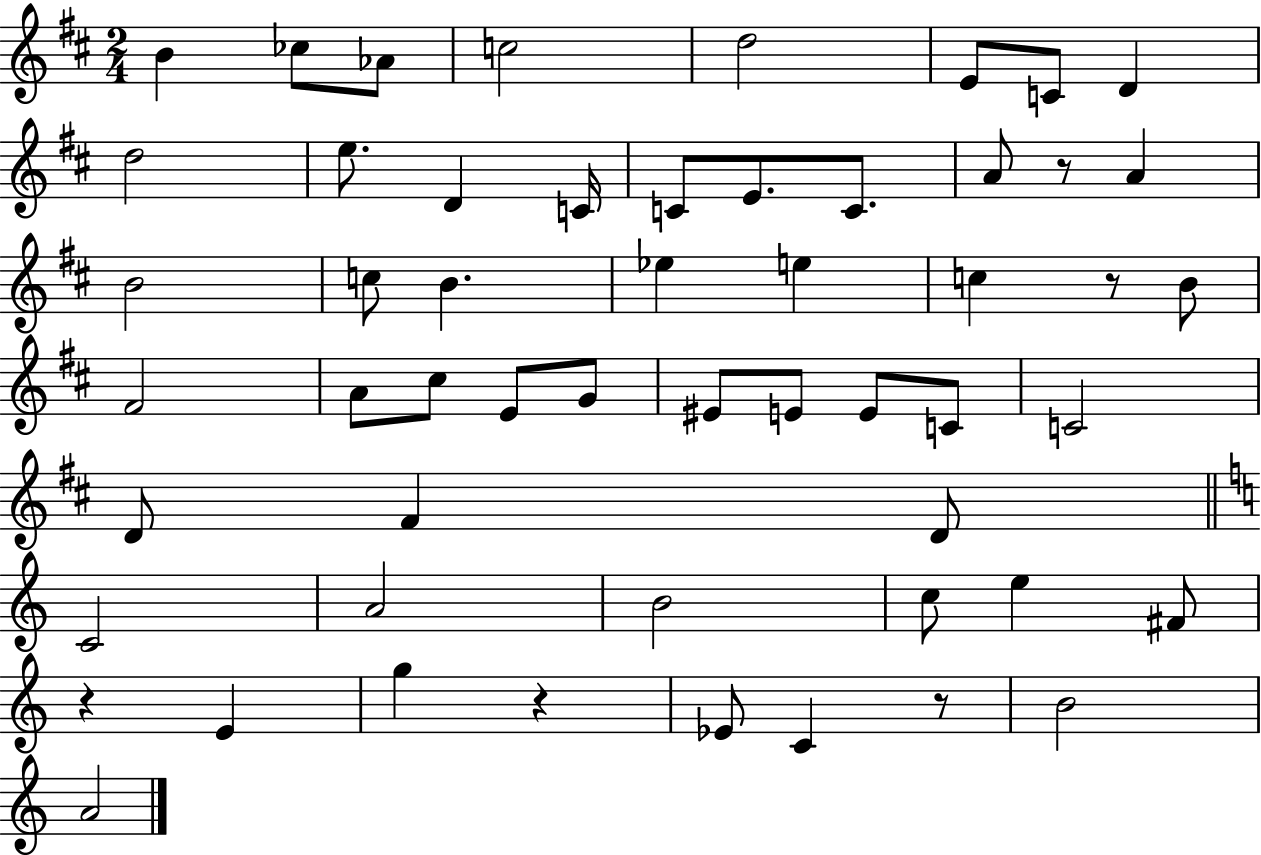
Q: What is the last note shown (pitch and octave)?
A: A4